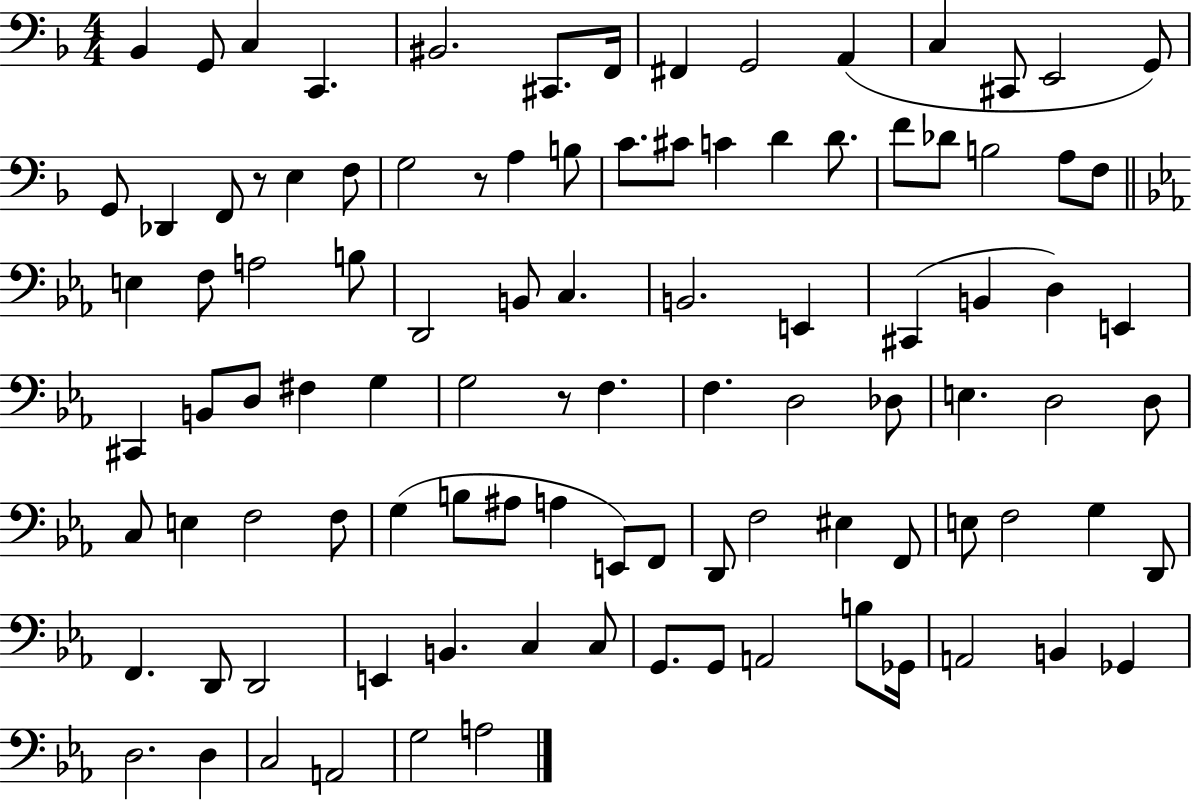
X:1
T:
M:4/4
L:1/8
K:F clef=bass
B,,2 G,, C,2 C,,3 | ^B,,6 ^C,,3/2 F,,/2 | ^F,,2 G,,4 (A,,2 | C,2 ^C,, E,,4 G,,) |
G,, _D,,2 F,, z E,2 F, | G,4 z A,2 =B, | C3/2 ^C =C2 D2 D3/2 | F _D =B,4 A, F, ||
K:Eb clef=bass
=E,2 F, =A,4 =B, | D,,4 =B,, C,3 | =B,,6 =E,,2 | (^C,,2 =B,,2 D,2) =E,,2 |
^C,,2 =B,, D, ^F,2 G,2 | G,4 z F,3 | F,3 D,4 _D, | =E,3 D,4 D, |
C, =E,2 F,4 F, | (G,2 =B, ^A, =A,2 =E,,) F,, | D,, F,4 ^E,2 F,, | =E, F,4 G,2 D,, |
F,,3 D,, D,,4 | =E,,2 =B,,3 C,2 C, | G,,3/2 G,, =A,,4 =B, _G,,/2 | =A,,4 =B,,2 _G,,2 |
D,6 D,2 | C,4 =A,,4 | G,4 =A,4 |]